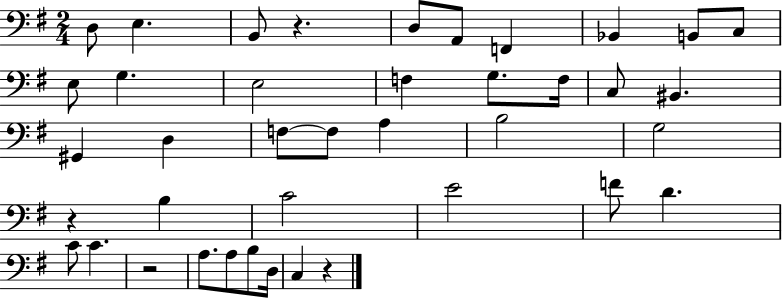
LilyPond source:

{
  \clef bass
  \numericTimeSignature
  \time 2/4
  \key g \major
  d8 e4. | b,8 r4. | d8 a,8 f,4 | bes,4 b,8 c8 | \break e8 g4. | e2 | f4 g8. f16 | c8 bis,4. | \break gis,4 d4 | f8~ f8 a4 | b2 | g2 | \break r4 b4 | c'2 | e'2 | f'8 d'4. | \break c'8 c'4. | r2 | a8. a8 b8 d16 | c4 r4 | \break \bar "|."
}